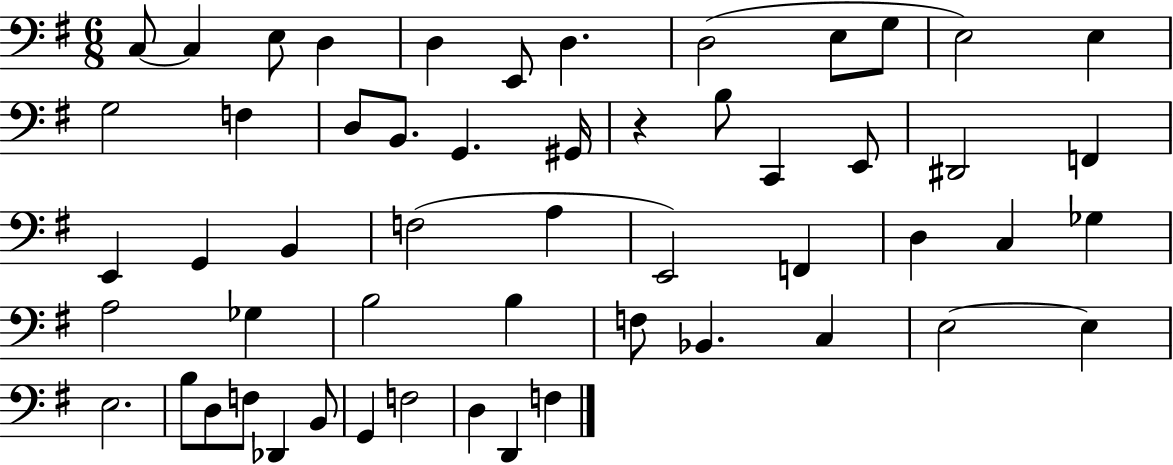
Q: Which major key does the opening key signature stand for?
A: G major